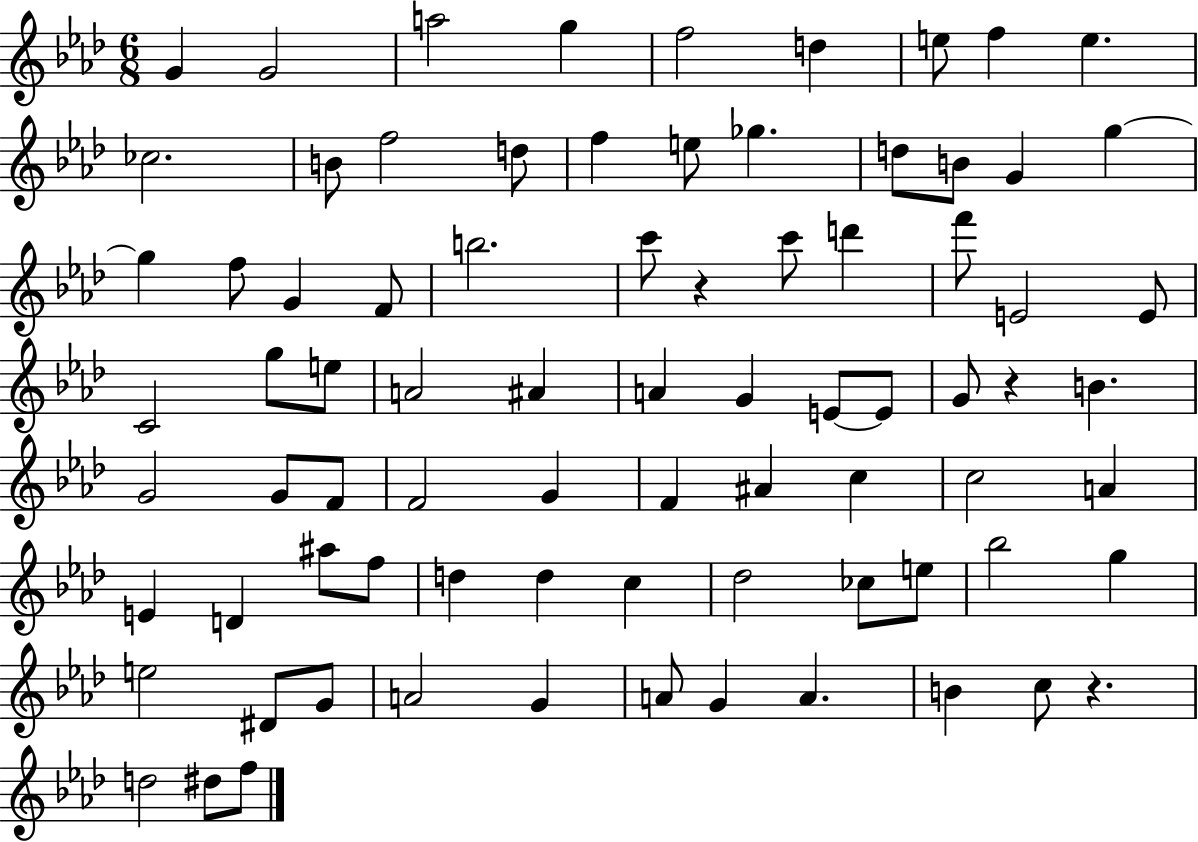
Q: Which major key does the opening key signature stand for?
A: Ab major